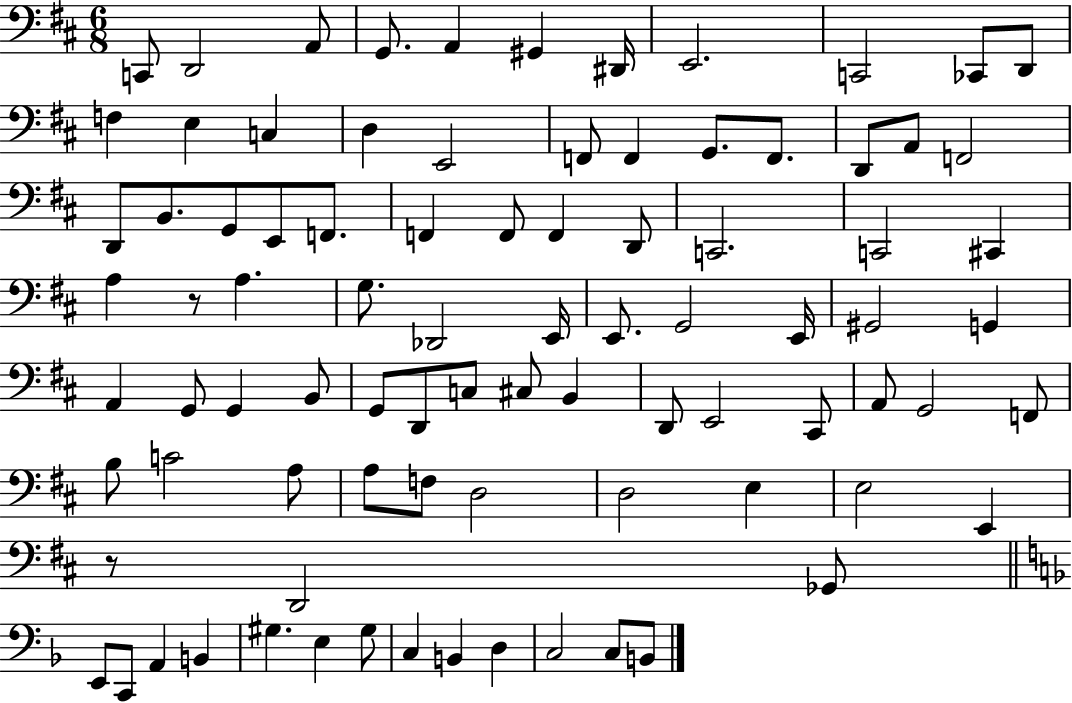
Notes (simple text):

C2/e D2/h A2/e G2/e. A2/q G#2/q D#2/s E2/h. C2/h Cb2/e D2/e F3/q E3/q C3/q D3/q E2/h F2/e F2/q G2/e. F2/e. D2/e A2/e F2/h D2/e B2/e. G2/e E2/e F2/e. F2/q F2/e F2/q D2/e C2/h. C2/h C#2/q A3/q R/e A3/q. G3/e. Db2/h E2/s E2/e. G2/h E2/s G#2/h G2/q A2/q G2/e G2/q B2/e G2/e D2/e C3/e C#3/e B2/q D2/e E2/h C#2/e A2/e G2/h F2/e B3/e C4/h A3/e A3/e F3/e D3/h D3/h E3/q E3/h E2/q R/e D2/h Gb2/e E2/e C2/e A2/q B2/q G#3/q. E3/q G#3/e C3/q B2/q D3/q C3/h C3/e B2/e